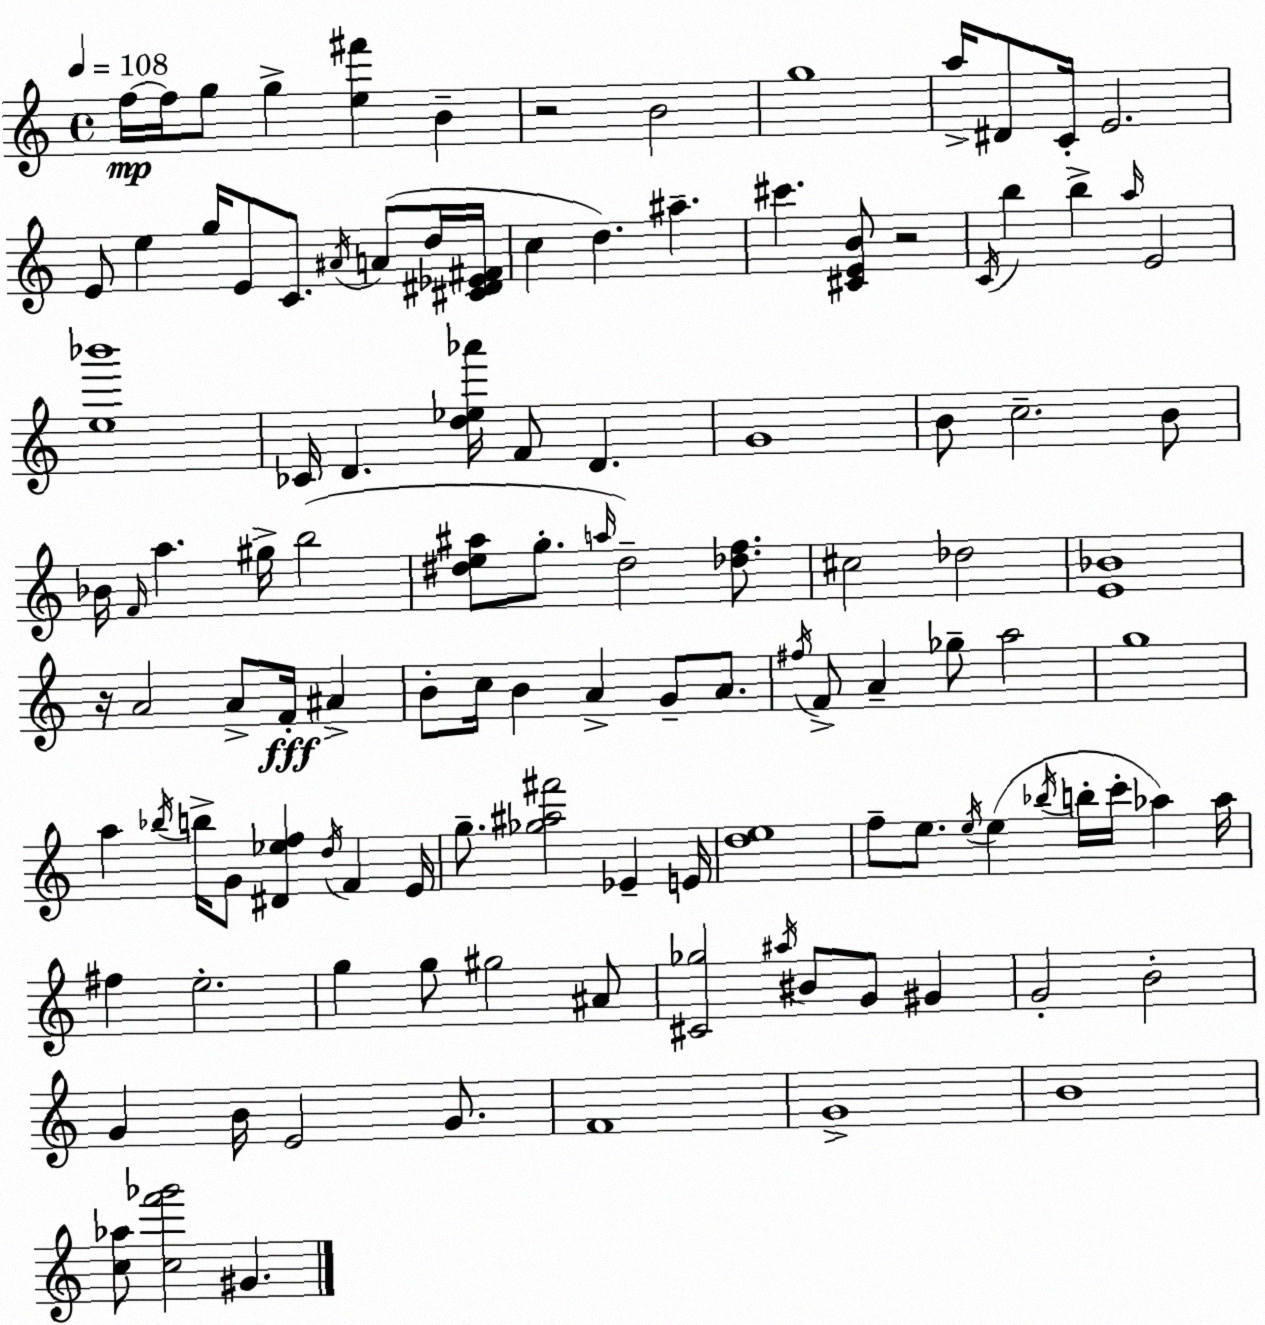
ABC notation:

X:1
T:
M:C
L:1/8
Q:1/4=108
K:C
!mp!f/2- f/2 g !accent!g2 [e^f']2 !tenuto!B2 | z4 B4 | g8 | !accent!a/2 ^D .C/2 E6 |
E e2 g/2 E C3/2 {/^A/2} (=A d/2 [^C^D_E^F]/2 | c2 d3) !tenuto!^a3 | ^c'3 [^CEB] z4 | {/C/2} b2 !accent!b2 {a/2} E4 |
[e_b']8 | _C/2 D3 [d_e_a']/2 F D3 | G8 | B !tenuto!c6 B |
_B/2 {F/2} a3 !accent!^g/2 (=b4 | [^de^a] .g3/2 {=a/2} !tenuto!^d4) [_df]3/2 | ^c4 _d4 | [E_B]8 |
z/2 A4 !accent!A !fff!.F/2 !accent!^A2 | .B c/2 B2 !accent!A2 !tenuto!G A3/2 | {/^f/2} !accent!=F !tenuto!A2 !tenuto!_g a4 | g8 |
a2 {/_b/2} !accent!=b/2 G [^D_ef]2 {/=d/2} F2 =E/2 | !tenuto!g3/2 [_g^a^f']4 !tenuto!_E2 =E/2 | [de]8 | !tenuto!f e3/2 {/e/2} (e2 {/_b/2} .=b/2 .c'/2 _a2) _a/2 |
^f2 .e6 | g2 g ^g4 ^A | [^C_g]4 {/^a/2} ^B =G ^G2 | .G4 .B4 |
G2 B/2 E4 G3/2 | F8 | !accent!G8 | B8 |
[c_a] [cf'_g']4 ^G3 |]